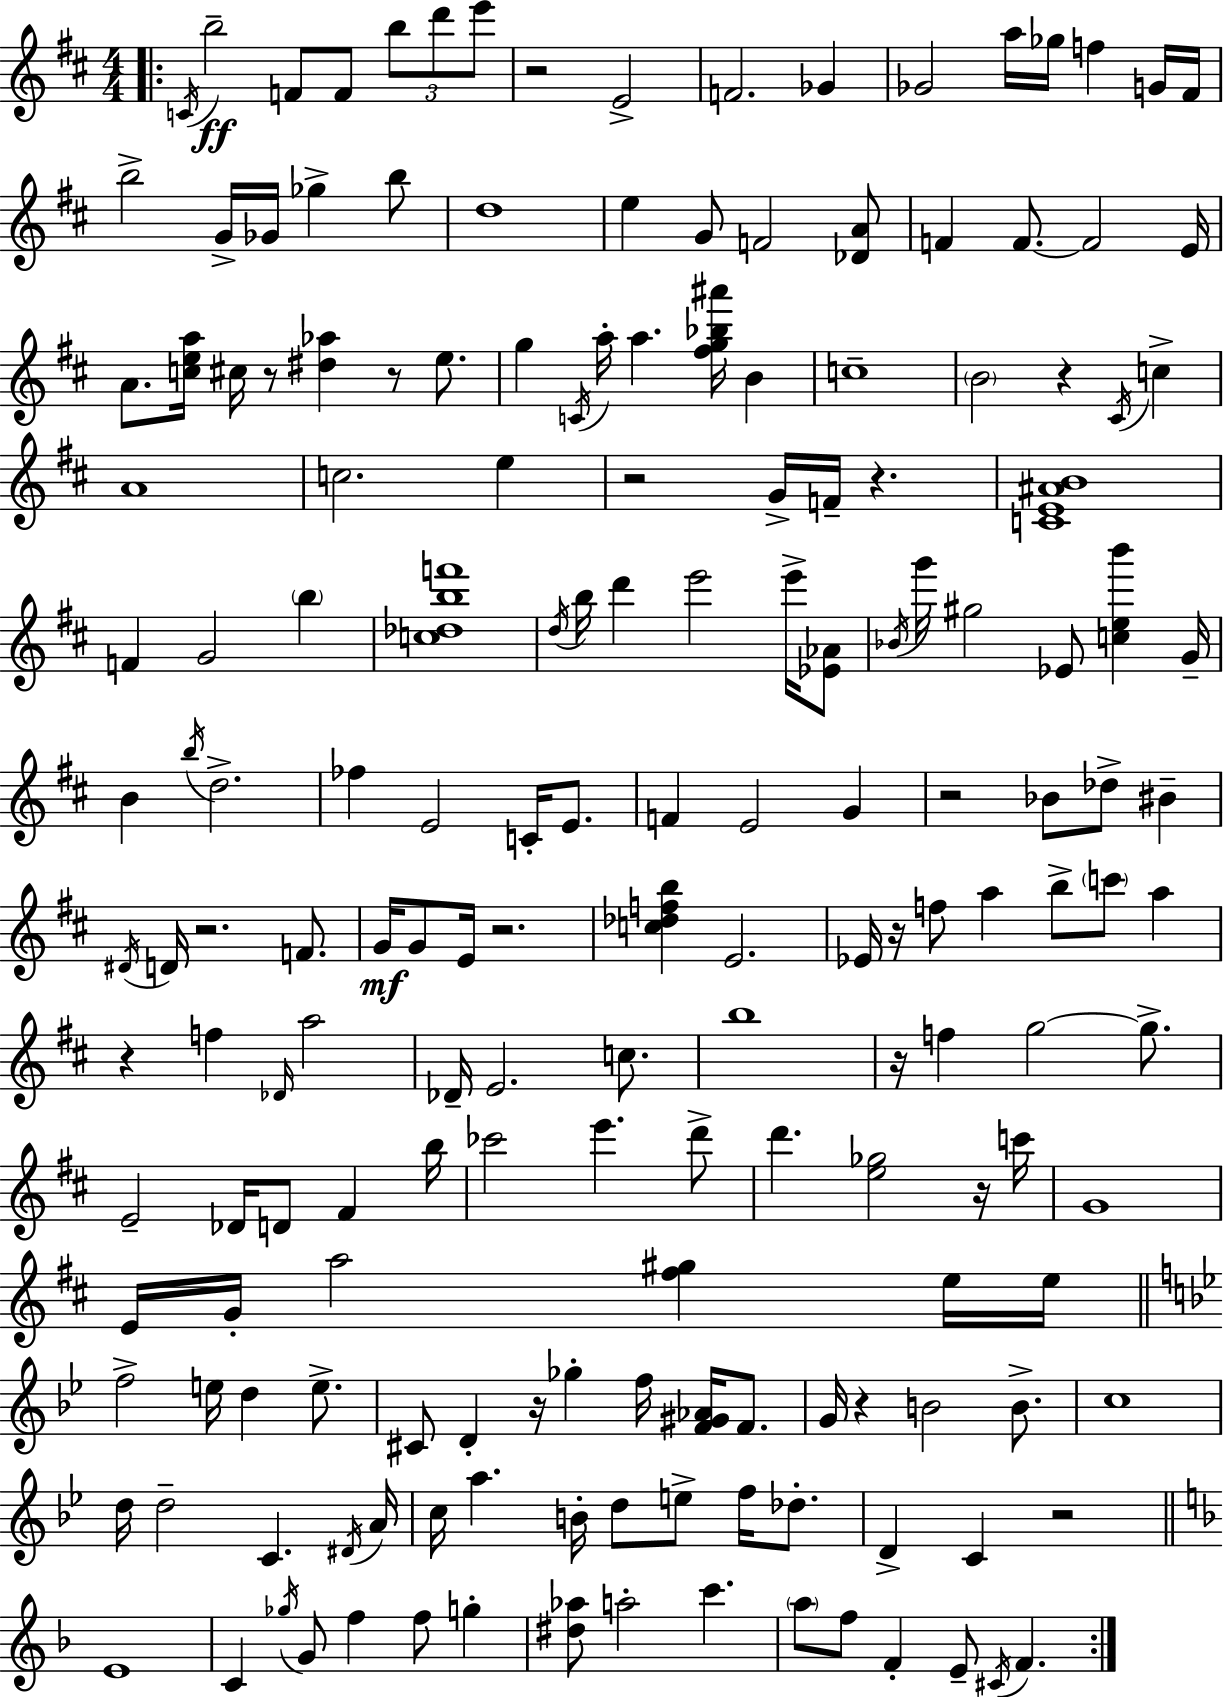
{C4/s} B5/h F4/e F4/e 3(B5/e D6/e E6/e) R/h E4/h F4/h. Gb4/q Gb4/h A5/s Gb5/s F5/q G4/s F#4/s B5/h G4/s Gb4/s Gb5/q B5/e D5/w E5/q G4/e F4/h [Db4,A4]/e F4/q F4/e. F4/h E4/s A4/e. [C5,E5,A5]/s C#5/s R/e [D#5,Ab5]/q R/e E5/e. G5/q {C4/s} A5/s A5/q. [F#5,G5,Bb5,A#6]/s B4/q C5/w B4/h R/q {C#4/s} C5/q A4/w C5/h. E5/q R/h G4/s F4/s R/q. [C4,E4,A#4,B4]/w F4/q G4/h B5/q [C5,Db5,B5,F6]/w {D5/s} B5/s D6/q E6/h E6/s [Eb4,Ab4]/e {Bb4/s} G6/s G#5/h Eb4/e [C5,E5,B6]/q G4/s B4/q {B5/s} D5/h. Fb5/q E4/h C4/s E4/e. F4/q E4/h G4/q R/h Bb4/e Db5/e B#4/q {D#4/s} D4/s R/h. F4/e. G4/s G4/e E4/s R/h. [C5,Db5,F5,B5]/q E4/h. Eb4/s R/s F5/e A5/q B5/e C6/e A5/q R/q F5/q {Db4/s} A5/h Db4/s E4/h. C5/e. B5/w R/s F5/q G5/h G5/e. E4/h Db4/s D4/e F#4/q B5/s Cb6/h E6/q. D6/e D6/q. [E5,Gb5]/h R/s C6/s G4/w E4/s G4/s A5/h [F#5,G#5]/q E5/s E5/s F5/h E5/s D5/q E5/e. C#4/e D4/q R/s Gb5/q F5/s [F4,G#4,Ab4]/s F4/e. G4/s R/q B4/h B4/e. C5/w D5/s D5/h C4/q. {D#4/s} A4/s C5/s A5/q. B4/s D5/e E5/e F5/s Db5/e. D4/q C4/q R/h E4/w C4/q {Gb5/s} G4/e F5/q F5/e G5/q [D#5,Ab5]/e A5/h C6/q. A5/e F5/e F4/q E4/e {C#4/s} F4/q.